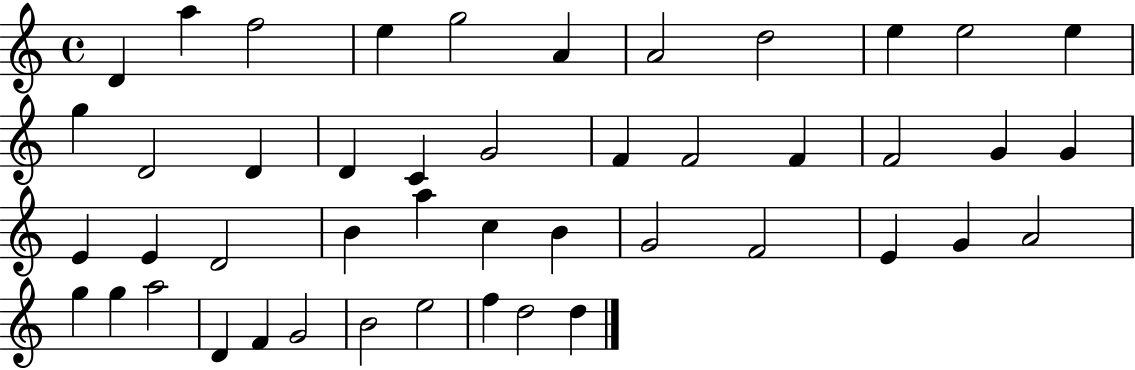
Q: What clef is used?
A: treble